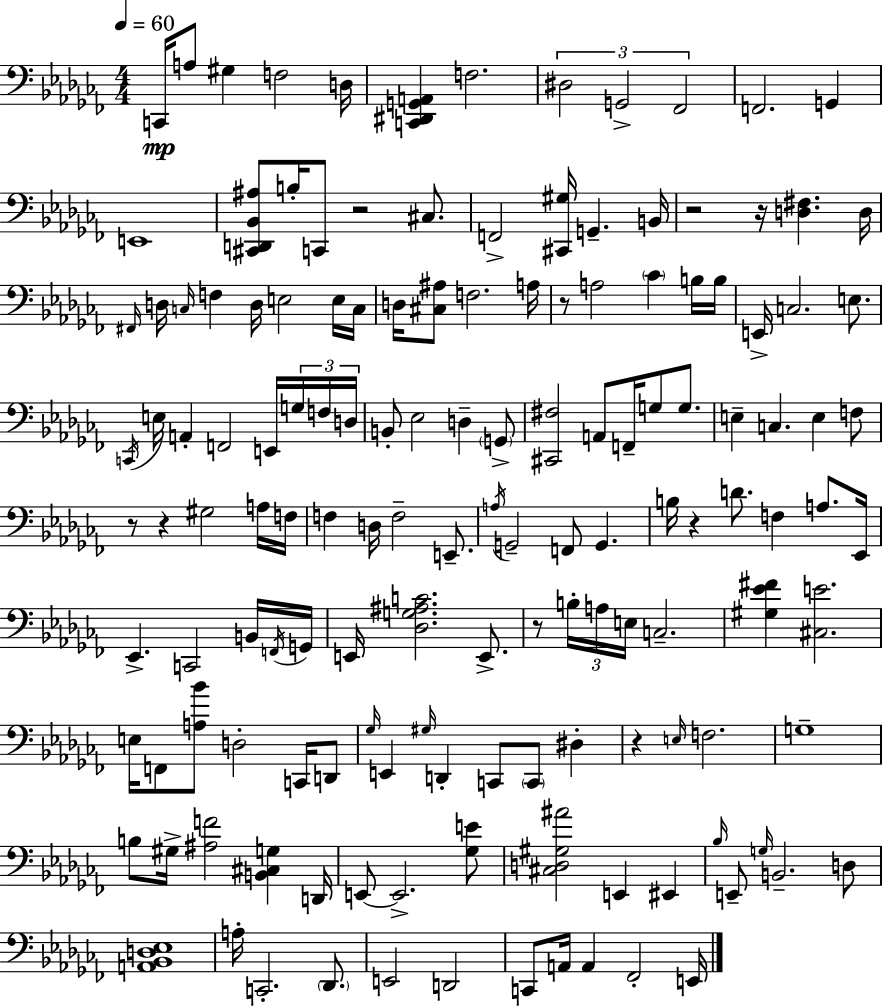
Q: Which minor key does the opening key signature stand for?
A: Ab minor